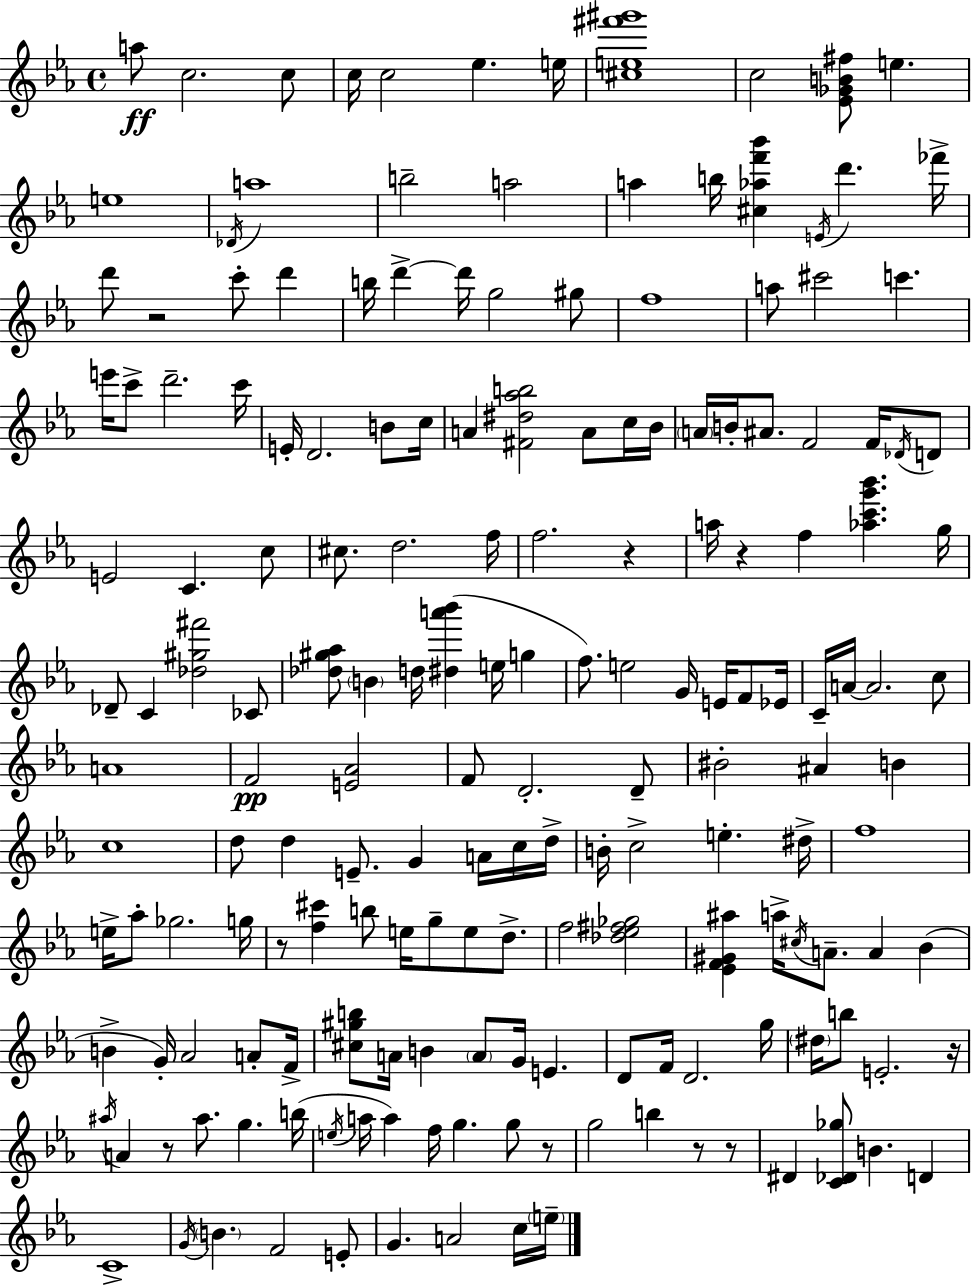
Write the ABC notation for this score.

X:1
T:
M:C
L:1/8
K:Cm
!ff!=a c6 c | c/2 c4 e3 =e/2 | [^c=e^f'^g']8 | c4 [E_G=B^f] =e3 |
=e8 | {/_D/2} =a8 | !tenuto!=b4 =a4 | =a2 =b/2 [^c_af'_b']2 {/=E/2} d'3 !accent!_f'/2 |
d' z4 .c' d'2 | =b/2 !accent!d'2- d'/2 g4 ^g | f8 | =a ^c'4 =c'3 |
=e'/2 !accent!c' !tenuto!d'6 c'/2 | .=E/2 D6 =B c/2 | =A2 [^F^d_a=b]4 =A c/2 _B/2 | =A/2 .=B/2 ^A3/2 F4 F/2 {/_D/2} =D |
=E4 C3 c | ^c3/2 d6 f/2 | f6 z2 | =a/2 z2 f2 [_ac'g'b']3 g/2 |
!tenuto!_D C2 [_d^g^f']4 _C | [_d^ga] =B2 =d/2 ([^d=a'_b']2 =e/2 =g2 | f3/2) =e4 G/2 =E/2 F _E/2 | !tenuto!C/2 =A/2- =A6 c |
=A8 | !pp!F4 [=EA]4 | F .D6 !tenuto!D | .^B4 ^A2 =B2 |
c8 | d d2 !tenuto!=E3/2 G2 =A/2 c/2 !accent!d/2 | .=B/2 !accent!c4 .=e3 !accent!^d/2 | f8 |
!accent!=e/2 .a _g6 =g/2 | z [f^c']2 =b =e/2 !tenuto!g =e !accent!d3/2 | f4 [_de^f_g]4 | [EF^G^a]2 !accent!=a/2 {/^c/2} !tenuto!=A3/2 =A2 (B2 |
!accent!=B2 .G/2) A4 .=A !accent!F/2 | [^c^g=b] =A/2 =B2 =A =G/2 =E3 | D F/2 D6 g/2 | ^d/2 =b .=E6 z/2 |
{/^a/2} =A2 z ^a3/2 g3 (=b/2 | {/=e/2} =a/2 =a2) f/2 g3 g z | g4 =b2 z z | ^D2 [C_D_g] =B3 =D2 |
!accent!C8 | {/G/2} =B3 F4 .=E | G3 =A4 c/2 !tenuto!=e/2 |]